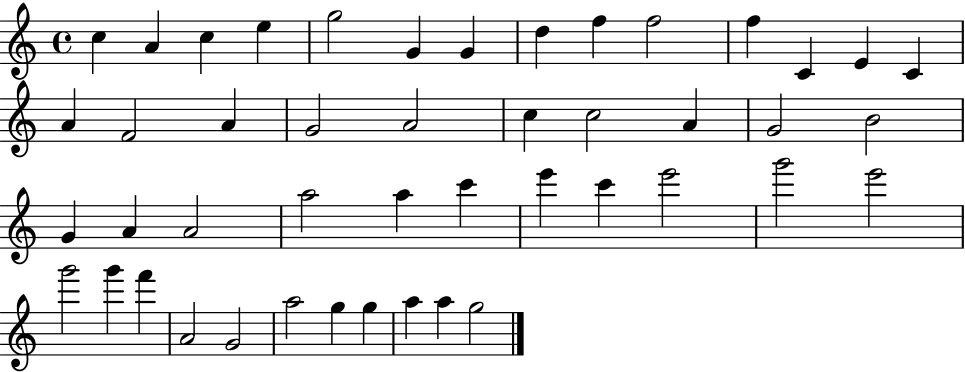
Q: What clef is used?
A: treble